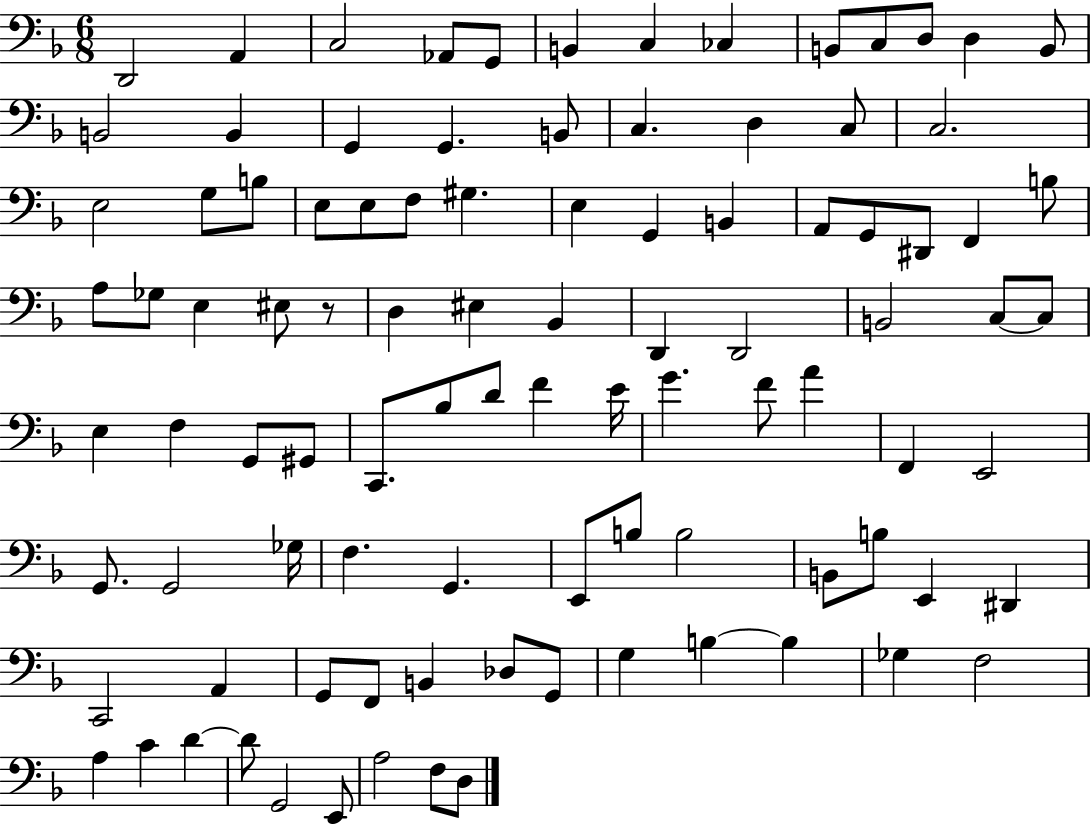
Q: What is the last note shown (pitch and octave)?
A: D3